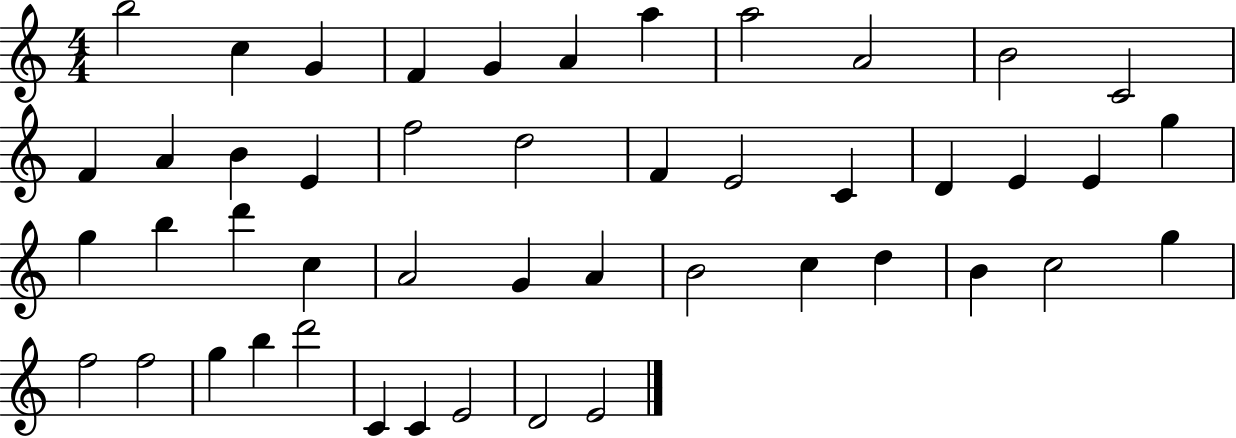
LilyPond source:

{
  \clef treble
  \numericTimeSignature
  \time 4/4
  \key c \major
  b''2 c''4 g'4 | f'4 g'4 a'4 a''4 | a''2 a'2 | b'2 c'2 | \break f'4 a'4 b'4 e'4 | f''2 d''2 | f'4 e'2 c'4 | d'4 e'4 e'4 g''4 | \break g''4 b''4 d'''4 c''4 | a'2 g'4 a'4 | b'2 c''4 d''4 | b'4 c''2 g''4 | \break f''2 f''2 | g''4 b''4 d'''2 | c'4 c'4 e'2 | d'2 e'2 | \break \bar "|."
}